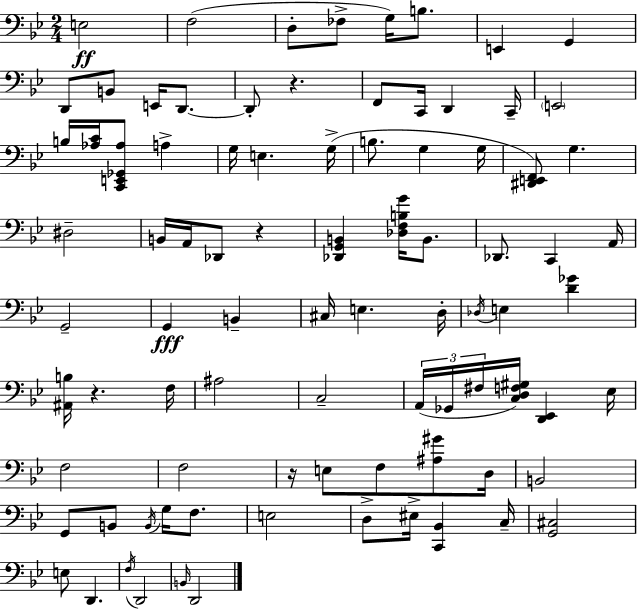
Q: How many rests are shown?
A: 4